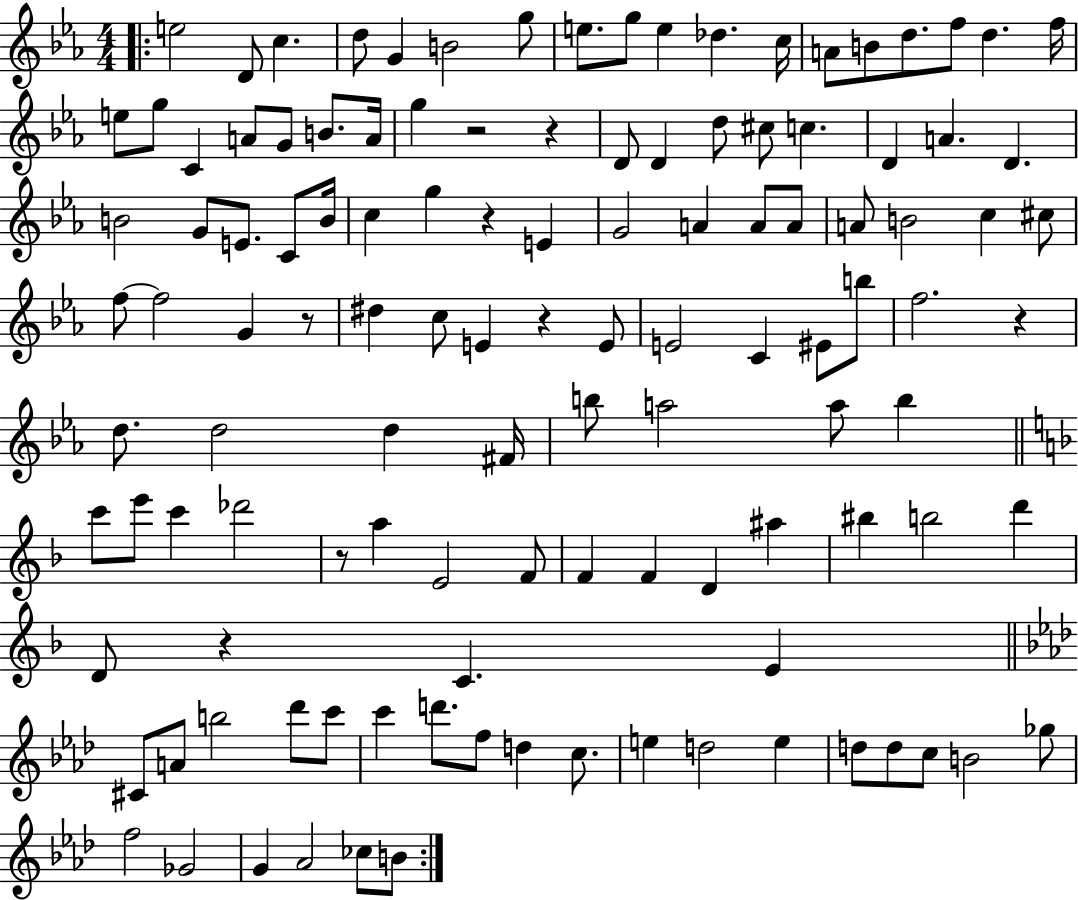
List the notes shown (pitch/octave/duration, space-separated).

E5/h D4/e C5/q. D5/e G4/q B4/h G5/e E5/e. G5/e E5/q Db5/q. C5/s A4/e B4/e D5/e. F5/e D5/q. F5/s E5/e G5/e C4/q A4/e G4/e B4/e. A4/s G5/q R/h R/q D4/e D4/q D5/e C#5/e C5/q. D4/q A4/q. D4/q. B4/h G4/e E4/e. C4/e B4/s C5/q G5/q R/q E4/q G4/h A4/q A4/e A4/e A4/e B4/h C5/q C#5/e F5/e F5/h G4/q R/e D#5/q C5/e E4/q R/q E4/e E4/h C4/q E#4/e B5/e F5/h. R/q D5/e. D5/h D5/q F#4/s B5/e A5/h A5/e B5/q C6/e E6/e C6/q Db6/h R/e A5/q E4/h F4/e F4/q F4/q D4/q A#5/q B#5/q B5/h D6/q D4/e R/q C4/q. E4/q C#4/e A4/e B5/h Db6/e C6/e C6/q D6/e. F5/e D5/q C5/e. E5/q D5/h E5/q D5/e D5/e C5/e B4/h Gb5/e F5/h Gb4/h G4/q Ab4/h Cb5/e B4/e